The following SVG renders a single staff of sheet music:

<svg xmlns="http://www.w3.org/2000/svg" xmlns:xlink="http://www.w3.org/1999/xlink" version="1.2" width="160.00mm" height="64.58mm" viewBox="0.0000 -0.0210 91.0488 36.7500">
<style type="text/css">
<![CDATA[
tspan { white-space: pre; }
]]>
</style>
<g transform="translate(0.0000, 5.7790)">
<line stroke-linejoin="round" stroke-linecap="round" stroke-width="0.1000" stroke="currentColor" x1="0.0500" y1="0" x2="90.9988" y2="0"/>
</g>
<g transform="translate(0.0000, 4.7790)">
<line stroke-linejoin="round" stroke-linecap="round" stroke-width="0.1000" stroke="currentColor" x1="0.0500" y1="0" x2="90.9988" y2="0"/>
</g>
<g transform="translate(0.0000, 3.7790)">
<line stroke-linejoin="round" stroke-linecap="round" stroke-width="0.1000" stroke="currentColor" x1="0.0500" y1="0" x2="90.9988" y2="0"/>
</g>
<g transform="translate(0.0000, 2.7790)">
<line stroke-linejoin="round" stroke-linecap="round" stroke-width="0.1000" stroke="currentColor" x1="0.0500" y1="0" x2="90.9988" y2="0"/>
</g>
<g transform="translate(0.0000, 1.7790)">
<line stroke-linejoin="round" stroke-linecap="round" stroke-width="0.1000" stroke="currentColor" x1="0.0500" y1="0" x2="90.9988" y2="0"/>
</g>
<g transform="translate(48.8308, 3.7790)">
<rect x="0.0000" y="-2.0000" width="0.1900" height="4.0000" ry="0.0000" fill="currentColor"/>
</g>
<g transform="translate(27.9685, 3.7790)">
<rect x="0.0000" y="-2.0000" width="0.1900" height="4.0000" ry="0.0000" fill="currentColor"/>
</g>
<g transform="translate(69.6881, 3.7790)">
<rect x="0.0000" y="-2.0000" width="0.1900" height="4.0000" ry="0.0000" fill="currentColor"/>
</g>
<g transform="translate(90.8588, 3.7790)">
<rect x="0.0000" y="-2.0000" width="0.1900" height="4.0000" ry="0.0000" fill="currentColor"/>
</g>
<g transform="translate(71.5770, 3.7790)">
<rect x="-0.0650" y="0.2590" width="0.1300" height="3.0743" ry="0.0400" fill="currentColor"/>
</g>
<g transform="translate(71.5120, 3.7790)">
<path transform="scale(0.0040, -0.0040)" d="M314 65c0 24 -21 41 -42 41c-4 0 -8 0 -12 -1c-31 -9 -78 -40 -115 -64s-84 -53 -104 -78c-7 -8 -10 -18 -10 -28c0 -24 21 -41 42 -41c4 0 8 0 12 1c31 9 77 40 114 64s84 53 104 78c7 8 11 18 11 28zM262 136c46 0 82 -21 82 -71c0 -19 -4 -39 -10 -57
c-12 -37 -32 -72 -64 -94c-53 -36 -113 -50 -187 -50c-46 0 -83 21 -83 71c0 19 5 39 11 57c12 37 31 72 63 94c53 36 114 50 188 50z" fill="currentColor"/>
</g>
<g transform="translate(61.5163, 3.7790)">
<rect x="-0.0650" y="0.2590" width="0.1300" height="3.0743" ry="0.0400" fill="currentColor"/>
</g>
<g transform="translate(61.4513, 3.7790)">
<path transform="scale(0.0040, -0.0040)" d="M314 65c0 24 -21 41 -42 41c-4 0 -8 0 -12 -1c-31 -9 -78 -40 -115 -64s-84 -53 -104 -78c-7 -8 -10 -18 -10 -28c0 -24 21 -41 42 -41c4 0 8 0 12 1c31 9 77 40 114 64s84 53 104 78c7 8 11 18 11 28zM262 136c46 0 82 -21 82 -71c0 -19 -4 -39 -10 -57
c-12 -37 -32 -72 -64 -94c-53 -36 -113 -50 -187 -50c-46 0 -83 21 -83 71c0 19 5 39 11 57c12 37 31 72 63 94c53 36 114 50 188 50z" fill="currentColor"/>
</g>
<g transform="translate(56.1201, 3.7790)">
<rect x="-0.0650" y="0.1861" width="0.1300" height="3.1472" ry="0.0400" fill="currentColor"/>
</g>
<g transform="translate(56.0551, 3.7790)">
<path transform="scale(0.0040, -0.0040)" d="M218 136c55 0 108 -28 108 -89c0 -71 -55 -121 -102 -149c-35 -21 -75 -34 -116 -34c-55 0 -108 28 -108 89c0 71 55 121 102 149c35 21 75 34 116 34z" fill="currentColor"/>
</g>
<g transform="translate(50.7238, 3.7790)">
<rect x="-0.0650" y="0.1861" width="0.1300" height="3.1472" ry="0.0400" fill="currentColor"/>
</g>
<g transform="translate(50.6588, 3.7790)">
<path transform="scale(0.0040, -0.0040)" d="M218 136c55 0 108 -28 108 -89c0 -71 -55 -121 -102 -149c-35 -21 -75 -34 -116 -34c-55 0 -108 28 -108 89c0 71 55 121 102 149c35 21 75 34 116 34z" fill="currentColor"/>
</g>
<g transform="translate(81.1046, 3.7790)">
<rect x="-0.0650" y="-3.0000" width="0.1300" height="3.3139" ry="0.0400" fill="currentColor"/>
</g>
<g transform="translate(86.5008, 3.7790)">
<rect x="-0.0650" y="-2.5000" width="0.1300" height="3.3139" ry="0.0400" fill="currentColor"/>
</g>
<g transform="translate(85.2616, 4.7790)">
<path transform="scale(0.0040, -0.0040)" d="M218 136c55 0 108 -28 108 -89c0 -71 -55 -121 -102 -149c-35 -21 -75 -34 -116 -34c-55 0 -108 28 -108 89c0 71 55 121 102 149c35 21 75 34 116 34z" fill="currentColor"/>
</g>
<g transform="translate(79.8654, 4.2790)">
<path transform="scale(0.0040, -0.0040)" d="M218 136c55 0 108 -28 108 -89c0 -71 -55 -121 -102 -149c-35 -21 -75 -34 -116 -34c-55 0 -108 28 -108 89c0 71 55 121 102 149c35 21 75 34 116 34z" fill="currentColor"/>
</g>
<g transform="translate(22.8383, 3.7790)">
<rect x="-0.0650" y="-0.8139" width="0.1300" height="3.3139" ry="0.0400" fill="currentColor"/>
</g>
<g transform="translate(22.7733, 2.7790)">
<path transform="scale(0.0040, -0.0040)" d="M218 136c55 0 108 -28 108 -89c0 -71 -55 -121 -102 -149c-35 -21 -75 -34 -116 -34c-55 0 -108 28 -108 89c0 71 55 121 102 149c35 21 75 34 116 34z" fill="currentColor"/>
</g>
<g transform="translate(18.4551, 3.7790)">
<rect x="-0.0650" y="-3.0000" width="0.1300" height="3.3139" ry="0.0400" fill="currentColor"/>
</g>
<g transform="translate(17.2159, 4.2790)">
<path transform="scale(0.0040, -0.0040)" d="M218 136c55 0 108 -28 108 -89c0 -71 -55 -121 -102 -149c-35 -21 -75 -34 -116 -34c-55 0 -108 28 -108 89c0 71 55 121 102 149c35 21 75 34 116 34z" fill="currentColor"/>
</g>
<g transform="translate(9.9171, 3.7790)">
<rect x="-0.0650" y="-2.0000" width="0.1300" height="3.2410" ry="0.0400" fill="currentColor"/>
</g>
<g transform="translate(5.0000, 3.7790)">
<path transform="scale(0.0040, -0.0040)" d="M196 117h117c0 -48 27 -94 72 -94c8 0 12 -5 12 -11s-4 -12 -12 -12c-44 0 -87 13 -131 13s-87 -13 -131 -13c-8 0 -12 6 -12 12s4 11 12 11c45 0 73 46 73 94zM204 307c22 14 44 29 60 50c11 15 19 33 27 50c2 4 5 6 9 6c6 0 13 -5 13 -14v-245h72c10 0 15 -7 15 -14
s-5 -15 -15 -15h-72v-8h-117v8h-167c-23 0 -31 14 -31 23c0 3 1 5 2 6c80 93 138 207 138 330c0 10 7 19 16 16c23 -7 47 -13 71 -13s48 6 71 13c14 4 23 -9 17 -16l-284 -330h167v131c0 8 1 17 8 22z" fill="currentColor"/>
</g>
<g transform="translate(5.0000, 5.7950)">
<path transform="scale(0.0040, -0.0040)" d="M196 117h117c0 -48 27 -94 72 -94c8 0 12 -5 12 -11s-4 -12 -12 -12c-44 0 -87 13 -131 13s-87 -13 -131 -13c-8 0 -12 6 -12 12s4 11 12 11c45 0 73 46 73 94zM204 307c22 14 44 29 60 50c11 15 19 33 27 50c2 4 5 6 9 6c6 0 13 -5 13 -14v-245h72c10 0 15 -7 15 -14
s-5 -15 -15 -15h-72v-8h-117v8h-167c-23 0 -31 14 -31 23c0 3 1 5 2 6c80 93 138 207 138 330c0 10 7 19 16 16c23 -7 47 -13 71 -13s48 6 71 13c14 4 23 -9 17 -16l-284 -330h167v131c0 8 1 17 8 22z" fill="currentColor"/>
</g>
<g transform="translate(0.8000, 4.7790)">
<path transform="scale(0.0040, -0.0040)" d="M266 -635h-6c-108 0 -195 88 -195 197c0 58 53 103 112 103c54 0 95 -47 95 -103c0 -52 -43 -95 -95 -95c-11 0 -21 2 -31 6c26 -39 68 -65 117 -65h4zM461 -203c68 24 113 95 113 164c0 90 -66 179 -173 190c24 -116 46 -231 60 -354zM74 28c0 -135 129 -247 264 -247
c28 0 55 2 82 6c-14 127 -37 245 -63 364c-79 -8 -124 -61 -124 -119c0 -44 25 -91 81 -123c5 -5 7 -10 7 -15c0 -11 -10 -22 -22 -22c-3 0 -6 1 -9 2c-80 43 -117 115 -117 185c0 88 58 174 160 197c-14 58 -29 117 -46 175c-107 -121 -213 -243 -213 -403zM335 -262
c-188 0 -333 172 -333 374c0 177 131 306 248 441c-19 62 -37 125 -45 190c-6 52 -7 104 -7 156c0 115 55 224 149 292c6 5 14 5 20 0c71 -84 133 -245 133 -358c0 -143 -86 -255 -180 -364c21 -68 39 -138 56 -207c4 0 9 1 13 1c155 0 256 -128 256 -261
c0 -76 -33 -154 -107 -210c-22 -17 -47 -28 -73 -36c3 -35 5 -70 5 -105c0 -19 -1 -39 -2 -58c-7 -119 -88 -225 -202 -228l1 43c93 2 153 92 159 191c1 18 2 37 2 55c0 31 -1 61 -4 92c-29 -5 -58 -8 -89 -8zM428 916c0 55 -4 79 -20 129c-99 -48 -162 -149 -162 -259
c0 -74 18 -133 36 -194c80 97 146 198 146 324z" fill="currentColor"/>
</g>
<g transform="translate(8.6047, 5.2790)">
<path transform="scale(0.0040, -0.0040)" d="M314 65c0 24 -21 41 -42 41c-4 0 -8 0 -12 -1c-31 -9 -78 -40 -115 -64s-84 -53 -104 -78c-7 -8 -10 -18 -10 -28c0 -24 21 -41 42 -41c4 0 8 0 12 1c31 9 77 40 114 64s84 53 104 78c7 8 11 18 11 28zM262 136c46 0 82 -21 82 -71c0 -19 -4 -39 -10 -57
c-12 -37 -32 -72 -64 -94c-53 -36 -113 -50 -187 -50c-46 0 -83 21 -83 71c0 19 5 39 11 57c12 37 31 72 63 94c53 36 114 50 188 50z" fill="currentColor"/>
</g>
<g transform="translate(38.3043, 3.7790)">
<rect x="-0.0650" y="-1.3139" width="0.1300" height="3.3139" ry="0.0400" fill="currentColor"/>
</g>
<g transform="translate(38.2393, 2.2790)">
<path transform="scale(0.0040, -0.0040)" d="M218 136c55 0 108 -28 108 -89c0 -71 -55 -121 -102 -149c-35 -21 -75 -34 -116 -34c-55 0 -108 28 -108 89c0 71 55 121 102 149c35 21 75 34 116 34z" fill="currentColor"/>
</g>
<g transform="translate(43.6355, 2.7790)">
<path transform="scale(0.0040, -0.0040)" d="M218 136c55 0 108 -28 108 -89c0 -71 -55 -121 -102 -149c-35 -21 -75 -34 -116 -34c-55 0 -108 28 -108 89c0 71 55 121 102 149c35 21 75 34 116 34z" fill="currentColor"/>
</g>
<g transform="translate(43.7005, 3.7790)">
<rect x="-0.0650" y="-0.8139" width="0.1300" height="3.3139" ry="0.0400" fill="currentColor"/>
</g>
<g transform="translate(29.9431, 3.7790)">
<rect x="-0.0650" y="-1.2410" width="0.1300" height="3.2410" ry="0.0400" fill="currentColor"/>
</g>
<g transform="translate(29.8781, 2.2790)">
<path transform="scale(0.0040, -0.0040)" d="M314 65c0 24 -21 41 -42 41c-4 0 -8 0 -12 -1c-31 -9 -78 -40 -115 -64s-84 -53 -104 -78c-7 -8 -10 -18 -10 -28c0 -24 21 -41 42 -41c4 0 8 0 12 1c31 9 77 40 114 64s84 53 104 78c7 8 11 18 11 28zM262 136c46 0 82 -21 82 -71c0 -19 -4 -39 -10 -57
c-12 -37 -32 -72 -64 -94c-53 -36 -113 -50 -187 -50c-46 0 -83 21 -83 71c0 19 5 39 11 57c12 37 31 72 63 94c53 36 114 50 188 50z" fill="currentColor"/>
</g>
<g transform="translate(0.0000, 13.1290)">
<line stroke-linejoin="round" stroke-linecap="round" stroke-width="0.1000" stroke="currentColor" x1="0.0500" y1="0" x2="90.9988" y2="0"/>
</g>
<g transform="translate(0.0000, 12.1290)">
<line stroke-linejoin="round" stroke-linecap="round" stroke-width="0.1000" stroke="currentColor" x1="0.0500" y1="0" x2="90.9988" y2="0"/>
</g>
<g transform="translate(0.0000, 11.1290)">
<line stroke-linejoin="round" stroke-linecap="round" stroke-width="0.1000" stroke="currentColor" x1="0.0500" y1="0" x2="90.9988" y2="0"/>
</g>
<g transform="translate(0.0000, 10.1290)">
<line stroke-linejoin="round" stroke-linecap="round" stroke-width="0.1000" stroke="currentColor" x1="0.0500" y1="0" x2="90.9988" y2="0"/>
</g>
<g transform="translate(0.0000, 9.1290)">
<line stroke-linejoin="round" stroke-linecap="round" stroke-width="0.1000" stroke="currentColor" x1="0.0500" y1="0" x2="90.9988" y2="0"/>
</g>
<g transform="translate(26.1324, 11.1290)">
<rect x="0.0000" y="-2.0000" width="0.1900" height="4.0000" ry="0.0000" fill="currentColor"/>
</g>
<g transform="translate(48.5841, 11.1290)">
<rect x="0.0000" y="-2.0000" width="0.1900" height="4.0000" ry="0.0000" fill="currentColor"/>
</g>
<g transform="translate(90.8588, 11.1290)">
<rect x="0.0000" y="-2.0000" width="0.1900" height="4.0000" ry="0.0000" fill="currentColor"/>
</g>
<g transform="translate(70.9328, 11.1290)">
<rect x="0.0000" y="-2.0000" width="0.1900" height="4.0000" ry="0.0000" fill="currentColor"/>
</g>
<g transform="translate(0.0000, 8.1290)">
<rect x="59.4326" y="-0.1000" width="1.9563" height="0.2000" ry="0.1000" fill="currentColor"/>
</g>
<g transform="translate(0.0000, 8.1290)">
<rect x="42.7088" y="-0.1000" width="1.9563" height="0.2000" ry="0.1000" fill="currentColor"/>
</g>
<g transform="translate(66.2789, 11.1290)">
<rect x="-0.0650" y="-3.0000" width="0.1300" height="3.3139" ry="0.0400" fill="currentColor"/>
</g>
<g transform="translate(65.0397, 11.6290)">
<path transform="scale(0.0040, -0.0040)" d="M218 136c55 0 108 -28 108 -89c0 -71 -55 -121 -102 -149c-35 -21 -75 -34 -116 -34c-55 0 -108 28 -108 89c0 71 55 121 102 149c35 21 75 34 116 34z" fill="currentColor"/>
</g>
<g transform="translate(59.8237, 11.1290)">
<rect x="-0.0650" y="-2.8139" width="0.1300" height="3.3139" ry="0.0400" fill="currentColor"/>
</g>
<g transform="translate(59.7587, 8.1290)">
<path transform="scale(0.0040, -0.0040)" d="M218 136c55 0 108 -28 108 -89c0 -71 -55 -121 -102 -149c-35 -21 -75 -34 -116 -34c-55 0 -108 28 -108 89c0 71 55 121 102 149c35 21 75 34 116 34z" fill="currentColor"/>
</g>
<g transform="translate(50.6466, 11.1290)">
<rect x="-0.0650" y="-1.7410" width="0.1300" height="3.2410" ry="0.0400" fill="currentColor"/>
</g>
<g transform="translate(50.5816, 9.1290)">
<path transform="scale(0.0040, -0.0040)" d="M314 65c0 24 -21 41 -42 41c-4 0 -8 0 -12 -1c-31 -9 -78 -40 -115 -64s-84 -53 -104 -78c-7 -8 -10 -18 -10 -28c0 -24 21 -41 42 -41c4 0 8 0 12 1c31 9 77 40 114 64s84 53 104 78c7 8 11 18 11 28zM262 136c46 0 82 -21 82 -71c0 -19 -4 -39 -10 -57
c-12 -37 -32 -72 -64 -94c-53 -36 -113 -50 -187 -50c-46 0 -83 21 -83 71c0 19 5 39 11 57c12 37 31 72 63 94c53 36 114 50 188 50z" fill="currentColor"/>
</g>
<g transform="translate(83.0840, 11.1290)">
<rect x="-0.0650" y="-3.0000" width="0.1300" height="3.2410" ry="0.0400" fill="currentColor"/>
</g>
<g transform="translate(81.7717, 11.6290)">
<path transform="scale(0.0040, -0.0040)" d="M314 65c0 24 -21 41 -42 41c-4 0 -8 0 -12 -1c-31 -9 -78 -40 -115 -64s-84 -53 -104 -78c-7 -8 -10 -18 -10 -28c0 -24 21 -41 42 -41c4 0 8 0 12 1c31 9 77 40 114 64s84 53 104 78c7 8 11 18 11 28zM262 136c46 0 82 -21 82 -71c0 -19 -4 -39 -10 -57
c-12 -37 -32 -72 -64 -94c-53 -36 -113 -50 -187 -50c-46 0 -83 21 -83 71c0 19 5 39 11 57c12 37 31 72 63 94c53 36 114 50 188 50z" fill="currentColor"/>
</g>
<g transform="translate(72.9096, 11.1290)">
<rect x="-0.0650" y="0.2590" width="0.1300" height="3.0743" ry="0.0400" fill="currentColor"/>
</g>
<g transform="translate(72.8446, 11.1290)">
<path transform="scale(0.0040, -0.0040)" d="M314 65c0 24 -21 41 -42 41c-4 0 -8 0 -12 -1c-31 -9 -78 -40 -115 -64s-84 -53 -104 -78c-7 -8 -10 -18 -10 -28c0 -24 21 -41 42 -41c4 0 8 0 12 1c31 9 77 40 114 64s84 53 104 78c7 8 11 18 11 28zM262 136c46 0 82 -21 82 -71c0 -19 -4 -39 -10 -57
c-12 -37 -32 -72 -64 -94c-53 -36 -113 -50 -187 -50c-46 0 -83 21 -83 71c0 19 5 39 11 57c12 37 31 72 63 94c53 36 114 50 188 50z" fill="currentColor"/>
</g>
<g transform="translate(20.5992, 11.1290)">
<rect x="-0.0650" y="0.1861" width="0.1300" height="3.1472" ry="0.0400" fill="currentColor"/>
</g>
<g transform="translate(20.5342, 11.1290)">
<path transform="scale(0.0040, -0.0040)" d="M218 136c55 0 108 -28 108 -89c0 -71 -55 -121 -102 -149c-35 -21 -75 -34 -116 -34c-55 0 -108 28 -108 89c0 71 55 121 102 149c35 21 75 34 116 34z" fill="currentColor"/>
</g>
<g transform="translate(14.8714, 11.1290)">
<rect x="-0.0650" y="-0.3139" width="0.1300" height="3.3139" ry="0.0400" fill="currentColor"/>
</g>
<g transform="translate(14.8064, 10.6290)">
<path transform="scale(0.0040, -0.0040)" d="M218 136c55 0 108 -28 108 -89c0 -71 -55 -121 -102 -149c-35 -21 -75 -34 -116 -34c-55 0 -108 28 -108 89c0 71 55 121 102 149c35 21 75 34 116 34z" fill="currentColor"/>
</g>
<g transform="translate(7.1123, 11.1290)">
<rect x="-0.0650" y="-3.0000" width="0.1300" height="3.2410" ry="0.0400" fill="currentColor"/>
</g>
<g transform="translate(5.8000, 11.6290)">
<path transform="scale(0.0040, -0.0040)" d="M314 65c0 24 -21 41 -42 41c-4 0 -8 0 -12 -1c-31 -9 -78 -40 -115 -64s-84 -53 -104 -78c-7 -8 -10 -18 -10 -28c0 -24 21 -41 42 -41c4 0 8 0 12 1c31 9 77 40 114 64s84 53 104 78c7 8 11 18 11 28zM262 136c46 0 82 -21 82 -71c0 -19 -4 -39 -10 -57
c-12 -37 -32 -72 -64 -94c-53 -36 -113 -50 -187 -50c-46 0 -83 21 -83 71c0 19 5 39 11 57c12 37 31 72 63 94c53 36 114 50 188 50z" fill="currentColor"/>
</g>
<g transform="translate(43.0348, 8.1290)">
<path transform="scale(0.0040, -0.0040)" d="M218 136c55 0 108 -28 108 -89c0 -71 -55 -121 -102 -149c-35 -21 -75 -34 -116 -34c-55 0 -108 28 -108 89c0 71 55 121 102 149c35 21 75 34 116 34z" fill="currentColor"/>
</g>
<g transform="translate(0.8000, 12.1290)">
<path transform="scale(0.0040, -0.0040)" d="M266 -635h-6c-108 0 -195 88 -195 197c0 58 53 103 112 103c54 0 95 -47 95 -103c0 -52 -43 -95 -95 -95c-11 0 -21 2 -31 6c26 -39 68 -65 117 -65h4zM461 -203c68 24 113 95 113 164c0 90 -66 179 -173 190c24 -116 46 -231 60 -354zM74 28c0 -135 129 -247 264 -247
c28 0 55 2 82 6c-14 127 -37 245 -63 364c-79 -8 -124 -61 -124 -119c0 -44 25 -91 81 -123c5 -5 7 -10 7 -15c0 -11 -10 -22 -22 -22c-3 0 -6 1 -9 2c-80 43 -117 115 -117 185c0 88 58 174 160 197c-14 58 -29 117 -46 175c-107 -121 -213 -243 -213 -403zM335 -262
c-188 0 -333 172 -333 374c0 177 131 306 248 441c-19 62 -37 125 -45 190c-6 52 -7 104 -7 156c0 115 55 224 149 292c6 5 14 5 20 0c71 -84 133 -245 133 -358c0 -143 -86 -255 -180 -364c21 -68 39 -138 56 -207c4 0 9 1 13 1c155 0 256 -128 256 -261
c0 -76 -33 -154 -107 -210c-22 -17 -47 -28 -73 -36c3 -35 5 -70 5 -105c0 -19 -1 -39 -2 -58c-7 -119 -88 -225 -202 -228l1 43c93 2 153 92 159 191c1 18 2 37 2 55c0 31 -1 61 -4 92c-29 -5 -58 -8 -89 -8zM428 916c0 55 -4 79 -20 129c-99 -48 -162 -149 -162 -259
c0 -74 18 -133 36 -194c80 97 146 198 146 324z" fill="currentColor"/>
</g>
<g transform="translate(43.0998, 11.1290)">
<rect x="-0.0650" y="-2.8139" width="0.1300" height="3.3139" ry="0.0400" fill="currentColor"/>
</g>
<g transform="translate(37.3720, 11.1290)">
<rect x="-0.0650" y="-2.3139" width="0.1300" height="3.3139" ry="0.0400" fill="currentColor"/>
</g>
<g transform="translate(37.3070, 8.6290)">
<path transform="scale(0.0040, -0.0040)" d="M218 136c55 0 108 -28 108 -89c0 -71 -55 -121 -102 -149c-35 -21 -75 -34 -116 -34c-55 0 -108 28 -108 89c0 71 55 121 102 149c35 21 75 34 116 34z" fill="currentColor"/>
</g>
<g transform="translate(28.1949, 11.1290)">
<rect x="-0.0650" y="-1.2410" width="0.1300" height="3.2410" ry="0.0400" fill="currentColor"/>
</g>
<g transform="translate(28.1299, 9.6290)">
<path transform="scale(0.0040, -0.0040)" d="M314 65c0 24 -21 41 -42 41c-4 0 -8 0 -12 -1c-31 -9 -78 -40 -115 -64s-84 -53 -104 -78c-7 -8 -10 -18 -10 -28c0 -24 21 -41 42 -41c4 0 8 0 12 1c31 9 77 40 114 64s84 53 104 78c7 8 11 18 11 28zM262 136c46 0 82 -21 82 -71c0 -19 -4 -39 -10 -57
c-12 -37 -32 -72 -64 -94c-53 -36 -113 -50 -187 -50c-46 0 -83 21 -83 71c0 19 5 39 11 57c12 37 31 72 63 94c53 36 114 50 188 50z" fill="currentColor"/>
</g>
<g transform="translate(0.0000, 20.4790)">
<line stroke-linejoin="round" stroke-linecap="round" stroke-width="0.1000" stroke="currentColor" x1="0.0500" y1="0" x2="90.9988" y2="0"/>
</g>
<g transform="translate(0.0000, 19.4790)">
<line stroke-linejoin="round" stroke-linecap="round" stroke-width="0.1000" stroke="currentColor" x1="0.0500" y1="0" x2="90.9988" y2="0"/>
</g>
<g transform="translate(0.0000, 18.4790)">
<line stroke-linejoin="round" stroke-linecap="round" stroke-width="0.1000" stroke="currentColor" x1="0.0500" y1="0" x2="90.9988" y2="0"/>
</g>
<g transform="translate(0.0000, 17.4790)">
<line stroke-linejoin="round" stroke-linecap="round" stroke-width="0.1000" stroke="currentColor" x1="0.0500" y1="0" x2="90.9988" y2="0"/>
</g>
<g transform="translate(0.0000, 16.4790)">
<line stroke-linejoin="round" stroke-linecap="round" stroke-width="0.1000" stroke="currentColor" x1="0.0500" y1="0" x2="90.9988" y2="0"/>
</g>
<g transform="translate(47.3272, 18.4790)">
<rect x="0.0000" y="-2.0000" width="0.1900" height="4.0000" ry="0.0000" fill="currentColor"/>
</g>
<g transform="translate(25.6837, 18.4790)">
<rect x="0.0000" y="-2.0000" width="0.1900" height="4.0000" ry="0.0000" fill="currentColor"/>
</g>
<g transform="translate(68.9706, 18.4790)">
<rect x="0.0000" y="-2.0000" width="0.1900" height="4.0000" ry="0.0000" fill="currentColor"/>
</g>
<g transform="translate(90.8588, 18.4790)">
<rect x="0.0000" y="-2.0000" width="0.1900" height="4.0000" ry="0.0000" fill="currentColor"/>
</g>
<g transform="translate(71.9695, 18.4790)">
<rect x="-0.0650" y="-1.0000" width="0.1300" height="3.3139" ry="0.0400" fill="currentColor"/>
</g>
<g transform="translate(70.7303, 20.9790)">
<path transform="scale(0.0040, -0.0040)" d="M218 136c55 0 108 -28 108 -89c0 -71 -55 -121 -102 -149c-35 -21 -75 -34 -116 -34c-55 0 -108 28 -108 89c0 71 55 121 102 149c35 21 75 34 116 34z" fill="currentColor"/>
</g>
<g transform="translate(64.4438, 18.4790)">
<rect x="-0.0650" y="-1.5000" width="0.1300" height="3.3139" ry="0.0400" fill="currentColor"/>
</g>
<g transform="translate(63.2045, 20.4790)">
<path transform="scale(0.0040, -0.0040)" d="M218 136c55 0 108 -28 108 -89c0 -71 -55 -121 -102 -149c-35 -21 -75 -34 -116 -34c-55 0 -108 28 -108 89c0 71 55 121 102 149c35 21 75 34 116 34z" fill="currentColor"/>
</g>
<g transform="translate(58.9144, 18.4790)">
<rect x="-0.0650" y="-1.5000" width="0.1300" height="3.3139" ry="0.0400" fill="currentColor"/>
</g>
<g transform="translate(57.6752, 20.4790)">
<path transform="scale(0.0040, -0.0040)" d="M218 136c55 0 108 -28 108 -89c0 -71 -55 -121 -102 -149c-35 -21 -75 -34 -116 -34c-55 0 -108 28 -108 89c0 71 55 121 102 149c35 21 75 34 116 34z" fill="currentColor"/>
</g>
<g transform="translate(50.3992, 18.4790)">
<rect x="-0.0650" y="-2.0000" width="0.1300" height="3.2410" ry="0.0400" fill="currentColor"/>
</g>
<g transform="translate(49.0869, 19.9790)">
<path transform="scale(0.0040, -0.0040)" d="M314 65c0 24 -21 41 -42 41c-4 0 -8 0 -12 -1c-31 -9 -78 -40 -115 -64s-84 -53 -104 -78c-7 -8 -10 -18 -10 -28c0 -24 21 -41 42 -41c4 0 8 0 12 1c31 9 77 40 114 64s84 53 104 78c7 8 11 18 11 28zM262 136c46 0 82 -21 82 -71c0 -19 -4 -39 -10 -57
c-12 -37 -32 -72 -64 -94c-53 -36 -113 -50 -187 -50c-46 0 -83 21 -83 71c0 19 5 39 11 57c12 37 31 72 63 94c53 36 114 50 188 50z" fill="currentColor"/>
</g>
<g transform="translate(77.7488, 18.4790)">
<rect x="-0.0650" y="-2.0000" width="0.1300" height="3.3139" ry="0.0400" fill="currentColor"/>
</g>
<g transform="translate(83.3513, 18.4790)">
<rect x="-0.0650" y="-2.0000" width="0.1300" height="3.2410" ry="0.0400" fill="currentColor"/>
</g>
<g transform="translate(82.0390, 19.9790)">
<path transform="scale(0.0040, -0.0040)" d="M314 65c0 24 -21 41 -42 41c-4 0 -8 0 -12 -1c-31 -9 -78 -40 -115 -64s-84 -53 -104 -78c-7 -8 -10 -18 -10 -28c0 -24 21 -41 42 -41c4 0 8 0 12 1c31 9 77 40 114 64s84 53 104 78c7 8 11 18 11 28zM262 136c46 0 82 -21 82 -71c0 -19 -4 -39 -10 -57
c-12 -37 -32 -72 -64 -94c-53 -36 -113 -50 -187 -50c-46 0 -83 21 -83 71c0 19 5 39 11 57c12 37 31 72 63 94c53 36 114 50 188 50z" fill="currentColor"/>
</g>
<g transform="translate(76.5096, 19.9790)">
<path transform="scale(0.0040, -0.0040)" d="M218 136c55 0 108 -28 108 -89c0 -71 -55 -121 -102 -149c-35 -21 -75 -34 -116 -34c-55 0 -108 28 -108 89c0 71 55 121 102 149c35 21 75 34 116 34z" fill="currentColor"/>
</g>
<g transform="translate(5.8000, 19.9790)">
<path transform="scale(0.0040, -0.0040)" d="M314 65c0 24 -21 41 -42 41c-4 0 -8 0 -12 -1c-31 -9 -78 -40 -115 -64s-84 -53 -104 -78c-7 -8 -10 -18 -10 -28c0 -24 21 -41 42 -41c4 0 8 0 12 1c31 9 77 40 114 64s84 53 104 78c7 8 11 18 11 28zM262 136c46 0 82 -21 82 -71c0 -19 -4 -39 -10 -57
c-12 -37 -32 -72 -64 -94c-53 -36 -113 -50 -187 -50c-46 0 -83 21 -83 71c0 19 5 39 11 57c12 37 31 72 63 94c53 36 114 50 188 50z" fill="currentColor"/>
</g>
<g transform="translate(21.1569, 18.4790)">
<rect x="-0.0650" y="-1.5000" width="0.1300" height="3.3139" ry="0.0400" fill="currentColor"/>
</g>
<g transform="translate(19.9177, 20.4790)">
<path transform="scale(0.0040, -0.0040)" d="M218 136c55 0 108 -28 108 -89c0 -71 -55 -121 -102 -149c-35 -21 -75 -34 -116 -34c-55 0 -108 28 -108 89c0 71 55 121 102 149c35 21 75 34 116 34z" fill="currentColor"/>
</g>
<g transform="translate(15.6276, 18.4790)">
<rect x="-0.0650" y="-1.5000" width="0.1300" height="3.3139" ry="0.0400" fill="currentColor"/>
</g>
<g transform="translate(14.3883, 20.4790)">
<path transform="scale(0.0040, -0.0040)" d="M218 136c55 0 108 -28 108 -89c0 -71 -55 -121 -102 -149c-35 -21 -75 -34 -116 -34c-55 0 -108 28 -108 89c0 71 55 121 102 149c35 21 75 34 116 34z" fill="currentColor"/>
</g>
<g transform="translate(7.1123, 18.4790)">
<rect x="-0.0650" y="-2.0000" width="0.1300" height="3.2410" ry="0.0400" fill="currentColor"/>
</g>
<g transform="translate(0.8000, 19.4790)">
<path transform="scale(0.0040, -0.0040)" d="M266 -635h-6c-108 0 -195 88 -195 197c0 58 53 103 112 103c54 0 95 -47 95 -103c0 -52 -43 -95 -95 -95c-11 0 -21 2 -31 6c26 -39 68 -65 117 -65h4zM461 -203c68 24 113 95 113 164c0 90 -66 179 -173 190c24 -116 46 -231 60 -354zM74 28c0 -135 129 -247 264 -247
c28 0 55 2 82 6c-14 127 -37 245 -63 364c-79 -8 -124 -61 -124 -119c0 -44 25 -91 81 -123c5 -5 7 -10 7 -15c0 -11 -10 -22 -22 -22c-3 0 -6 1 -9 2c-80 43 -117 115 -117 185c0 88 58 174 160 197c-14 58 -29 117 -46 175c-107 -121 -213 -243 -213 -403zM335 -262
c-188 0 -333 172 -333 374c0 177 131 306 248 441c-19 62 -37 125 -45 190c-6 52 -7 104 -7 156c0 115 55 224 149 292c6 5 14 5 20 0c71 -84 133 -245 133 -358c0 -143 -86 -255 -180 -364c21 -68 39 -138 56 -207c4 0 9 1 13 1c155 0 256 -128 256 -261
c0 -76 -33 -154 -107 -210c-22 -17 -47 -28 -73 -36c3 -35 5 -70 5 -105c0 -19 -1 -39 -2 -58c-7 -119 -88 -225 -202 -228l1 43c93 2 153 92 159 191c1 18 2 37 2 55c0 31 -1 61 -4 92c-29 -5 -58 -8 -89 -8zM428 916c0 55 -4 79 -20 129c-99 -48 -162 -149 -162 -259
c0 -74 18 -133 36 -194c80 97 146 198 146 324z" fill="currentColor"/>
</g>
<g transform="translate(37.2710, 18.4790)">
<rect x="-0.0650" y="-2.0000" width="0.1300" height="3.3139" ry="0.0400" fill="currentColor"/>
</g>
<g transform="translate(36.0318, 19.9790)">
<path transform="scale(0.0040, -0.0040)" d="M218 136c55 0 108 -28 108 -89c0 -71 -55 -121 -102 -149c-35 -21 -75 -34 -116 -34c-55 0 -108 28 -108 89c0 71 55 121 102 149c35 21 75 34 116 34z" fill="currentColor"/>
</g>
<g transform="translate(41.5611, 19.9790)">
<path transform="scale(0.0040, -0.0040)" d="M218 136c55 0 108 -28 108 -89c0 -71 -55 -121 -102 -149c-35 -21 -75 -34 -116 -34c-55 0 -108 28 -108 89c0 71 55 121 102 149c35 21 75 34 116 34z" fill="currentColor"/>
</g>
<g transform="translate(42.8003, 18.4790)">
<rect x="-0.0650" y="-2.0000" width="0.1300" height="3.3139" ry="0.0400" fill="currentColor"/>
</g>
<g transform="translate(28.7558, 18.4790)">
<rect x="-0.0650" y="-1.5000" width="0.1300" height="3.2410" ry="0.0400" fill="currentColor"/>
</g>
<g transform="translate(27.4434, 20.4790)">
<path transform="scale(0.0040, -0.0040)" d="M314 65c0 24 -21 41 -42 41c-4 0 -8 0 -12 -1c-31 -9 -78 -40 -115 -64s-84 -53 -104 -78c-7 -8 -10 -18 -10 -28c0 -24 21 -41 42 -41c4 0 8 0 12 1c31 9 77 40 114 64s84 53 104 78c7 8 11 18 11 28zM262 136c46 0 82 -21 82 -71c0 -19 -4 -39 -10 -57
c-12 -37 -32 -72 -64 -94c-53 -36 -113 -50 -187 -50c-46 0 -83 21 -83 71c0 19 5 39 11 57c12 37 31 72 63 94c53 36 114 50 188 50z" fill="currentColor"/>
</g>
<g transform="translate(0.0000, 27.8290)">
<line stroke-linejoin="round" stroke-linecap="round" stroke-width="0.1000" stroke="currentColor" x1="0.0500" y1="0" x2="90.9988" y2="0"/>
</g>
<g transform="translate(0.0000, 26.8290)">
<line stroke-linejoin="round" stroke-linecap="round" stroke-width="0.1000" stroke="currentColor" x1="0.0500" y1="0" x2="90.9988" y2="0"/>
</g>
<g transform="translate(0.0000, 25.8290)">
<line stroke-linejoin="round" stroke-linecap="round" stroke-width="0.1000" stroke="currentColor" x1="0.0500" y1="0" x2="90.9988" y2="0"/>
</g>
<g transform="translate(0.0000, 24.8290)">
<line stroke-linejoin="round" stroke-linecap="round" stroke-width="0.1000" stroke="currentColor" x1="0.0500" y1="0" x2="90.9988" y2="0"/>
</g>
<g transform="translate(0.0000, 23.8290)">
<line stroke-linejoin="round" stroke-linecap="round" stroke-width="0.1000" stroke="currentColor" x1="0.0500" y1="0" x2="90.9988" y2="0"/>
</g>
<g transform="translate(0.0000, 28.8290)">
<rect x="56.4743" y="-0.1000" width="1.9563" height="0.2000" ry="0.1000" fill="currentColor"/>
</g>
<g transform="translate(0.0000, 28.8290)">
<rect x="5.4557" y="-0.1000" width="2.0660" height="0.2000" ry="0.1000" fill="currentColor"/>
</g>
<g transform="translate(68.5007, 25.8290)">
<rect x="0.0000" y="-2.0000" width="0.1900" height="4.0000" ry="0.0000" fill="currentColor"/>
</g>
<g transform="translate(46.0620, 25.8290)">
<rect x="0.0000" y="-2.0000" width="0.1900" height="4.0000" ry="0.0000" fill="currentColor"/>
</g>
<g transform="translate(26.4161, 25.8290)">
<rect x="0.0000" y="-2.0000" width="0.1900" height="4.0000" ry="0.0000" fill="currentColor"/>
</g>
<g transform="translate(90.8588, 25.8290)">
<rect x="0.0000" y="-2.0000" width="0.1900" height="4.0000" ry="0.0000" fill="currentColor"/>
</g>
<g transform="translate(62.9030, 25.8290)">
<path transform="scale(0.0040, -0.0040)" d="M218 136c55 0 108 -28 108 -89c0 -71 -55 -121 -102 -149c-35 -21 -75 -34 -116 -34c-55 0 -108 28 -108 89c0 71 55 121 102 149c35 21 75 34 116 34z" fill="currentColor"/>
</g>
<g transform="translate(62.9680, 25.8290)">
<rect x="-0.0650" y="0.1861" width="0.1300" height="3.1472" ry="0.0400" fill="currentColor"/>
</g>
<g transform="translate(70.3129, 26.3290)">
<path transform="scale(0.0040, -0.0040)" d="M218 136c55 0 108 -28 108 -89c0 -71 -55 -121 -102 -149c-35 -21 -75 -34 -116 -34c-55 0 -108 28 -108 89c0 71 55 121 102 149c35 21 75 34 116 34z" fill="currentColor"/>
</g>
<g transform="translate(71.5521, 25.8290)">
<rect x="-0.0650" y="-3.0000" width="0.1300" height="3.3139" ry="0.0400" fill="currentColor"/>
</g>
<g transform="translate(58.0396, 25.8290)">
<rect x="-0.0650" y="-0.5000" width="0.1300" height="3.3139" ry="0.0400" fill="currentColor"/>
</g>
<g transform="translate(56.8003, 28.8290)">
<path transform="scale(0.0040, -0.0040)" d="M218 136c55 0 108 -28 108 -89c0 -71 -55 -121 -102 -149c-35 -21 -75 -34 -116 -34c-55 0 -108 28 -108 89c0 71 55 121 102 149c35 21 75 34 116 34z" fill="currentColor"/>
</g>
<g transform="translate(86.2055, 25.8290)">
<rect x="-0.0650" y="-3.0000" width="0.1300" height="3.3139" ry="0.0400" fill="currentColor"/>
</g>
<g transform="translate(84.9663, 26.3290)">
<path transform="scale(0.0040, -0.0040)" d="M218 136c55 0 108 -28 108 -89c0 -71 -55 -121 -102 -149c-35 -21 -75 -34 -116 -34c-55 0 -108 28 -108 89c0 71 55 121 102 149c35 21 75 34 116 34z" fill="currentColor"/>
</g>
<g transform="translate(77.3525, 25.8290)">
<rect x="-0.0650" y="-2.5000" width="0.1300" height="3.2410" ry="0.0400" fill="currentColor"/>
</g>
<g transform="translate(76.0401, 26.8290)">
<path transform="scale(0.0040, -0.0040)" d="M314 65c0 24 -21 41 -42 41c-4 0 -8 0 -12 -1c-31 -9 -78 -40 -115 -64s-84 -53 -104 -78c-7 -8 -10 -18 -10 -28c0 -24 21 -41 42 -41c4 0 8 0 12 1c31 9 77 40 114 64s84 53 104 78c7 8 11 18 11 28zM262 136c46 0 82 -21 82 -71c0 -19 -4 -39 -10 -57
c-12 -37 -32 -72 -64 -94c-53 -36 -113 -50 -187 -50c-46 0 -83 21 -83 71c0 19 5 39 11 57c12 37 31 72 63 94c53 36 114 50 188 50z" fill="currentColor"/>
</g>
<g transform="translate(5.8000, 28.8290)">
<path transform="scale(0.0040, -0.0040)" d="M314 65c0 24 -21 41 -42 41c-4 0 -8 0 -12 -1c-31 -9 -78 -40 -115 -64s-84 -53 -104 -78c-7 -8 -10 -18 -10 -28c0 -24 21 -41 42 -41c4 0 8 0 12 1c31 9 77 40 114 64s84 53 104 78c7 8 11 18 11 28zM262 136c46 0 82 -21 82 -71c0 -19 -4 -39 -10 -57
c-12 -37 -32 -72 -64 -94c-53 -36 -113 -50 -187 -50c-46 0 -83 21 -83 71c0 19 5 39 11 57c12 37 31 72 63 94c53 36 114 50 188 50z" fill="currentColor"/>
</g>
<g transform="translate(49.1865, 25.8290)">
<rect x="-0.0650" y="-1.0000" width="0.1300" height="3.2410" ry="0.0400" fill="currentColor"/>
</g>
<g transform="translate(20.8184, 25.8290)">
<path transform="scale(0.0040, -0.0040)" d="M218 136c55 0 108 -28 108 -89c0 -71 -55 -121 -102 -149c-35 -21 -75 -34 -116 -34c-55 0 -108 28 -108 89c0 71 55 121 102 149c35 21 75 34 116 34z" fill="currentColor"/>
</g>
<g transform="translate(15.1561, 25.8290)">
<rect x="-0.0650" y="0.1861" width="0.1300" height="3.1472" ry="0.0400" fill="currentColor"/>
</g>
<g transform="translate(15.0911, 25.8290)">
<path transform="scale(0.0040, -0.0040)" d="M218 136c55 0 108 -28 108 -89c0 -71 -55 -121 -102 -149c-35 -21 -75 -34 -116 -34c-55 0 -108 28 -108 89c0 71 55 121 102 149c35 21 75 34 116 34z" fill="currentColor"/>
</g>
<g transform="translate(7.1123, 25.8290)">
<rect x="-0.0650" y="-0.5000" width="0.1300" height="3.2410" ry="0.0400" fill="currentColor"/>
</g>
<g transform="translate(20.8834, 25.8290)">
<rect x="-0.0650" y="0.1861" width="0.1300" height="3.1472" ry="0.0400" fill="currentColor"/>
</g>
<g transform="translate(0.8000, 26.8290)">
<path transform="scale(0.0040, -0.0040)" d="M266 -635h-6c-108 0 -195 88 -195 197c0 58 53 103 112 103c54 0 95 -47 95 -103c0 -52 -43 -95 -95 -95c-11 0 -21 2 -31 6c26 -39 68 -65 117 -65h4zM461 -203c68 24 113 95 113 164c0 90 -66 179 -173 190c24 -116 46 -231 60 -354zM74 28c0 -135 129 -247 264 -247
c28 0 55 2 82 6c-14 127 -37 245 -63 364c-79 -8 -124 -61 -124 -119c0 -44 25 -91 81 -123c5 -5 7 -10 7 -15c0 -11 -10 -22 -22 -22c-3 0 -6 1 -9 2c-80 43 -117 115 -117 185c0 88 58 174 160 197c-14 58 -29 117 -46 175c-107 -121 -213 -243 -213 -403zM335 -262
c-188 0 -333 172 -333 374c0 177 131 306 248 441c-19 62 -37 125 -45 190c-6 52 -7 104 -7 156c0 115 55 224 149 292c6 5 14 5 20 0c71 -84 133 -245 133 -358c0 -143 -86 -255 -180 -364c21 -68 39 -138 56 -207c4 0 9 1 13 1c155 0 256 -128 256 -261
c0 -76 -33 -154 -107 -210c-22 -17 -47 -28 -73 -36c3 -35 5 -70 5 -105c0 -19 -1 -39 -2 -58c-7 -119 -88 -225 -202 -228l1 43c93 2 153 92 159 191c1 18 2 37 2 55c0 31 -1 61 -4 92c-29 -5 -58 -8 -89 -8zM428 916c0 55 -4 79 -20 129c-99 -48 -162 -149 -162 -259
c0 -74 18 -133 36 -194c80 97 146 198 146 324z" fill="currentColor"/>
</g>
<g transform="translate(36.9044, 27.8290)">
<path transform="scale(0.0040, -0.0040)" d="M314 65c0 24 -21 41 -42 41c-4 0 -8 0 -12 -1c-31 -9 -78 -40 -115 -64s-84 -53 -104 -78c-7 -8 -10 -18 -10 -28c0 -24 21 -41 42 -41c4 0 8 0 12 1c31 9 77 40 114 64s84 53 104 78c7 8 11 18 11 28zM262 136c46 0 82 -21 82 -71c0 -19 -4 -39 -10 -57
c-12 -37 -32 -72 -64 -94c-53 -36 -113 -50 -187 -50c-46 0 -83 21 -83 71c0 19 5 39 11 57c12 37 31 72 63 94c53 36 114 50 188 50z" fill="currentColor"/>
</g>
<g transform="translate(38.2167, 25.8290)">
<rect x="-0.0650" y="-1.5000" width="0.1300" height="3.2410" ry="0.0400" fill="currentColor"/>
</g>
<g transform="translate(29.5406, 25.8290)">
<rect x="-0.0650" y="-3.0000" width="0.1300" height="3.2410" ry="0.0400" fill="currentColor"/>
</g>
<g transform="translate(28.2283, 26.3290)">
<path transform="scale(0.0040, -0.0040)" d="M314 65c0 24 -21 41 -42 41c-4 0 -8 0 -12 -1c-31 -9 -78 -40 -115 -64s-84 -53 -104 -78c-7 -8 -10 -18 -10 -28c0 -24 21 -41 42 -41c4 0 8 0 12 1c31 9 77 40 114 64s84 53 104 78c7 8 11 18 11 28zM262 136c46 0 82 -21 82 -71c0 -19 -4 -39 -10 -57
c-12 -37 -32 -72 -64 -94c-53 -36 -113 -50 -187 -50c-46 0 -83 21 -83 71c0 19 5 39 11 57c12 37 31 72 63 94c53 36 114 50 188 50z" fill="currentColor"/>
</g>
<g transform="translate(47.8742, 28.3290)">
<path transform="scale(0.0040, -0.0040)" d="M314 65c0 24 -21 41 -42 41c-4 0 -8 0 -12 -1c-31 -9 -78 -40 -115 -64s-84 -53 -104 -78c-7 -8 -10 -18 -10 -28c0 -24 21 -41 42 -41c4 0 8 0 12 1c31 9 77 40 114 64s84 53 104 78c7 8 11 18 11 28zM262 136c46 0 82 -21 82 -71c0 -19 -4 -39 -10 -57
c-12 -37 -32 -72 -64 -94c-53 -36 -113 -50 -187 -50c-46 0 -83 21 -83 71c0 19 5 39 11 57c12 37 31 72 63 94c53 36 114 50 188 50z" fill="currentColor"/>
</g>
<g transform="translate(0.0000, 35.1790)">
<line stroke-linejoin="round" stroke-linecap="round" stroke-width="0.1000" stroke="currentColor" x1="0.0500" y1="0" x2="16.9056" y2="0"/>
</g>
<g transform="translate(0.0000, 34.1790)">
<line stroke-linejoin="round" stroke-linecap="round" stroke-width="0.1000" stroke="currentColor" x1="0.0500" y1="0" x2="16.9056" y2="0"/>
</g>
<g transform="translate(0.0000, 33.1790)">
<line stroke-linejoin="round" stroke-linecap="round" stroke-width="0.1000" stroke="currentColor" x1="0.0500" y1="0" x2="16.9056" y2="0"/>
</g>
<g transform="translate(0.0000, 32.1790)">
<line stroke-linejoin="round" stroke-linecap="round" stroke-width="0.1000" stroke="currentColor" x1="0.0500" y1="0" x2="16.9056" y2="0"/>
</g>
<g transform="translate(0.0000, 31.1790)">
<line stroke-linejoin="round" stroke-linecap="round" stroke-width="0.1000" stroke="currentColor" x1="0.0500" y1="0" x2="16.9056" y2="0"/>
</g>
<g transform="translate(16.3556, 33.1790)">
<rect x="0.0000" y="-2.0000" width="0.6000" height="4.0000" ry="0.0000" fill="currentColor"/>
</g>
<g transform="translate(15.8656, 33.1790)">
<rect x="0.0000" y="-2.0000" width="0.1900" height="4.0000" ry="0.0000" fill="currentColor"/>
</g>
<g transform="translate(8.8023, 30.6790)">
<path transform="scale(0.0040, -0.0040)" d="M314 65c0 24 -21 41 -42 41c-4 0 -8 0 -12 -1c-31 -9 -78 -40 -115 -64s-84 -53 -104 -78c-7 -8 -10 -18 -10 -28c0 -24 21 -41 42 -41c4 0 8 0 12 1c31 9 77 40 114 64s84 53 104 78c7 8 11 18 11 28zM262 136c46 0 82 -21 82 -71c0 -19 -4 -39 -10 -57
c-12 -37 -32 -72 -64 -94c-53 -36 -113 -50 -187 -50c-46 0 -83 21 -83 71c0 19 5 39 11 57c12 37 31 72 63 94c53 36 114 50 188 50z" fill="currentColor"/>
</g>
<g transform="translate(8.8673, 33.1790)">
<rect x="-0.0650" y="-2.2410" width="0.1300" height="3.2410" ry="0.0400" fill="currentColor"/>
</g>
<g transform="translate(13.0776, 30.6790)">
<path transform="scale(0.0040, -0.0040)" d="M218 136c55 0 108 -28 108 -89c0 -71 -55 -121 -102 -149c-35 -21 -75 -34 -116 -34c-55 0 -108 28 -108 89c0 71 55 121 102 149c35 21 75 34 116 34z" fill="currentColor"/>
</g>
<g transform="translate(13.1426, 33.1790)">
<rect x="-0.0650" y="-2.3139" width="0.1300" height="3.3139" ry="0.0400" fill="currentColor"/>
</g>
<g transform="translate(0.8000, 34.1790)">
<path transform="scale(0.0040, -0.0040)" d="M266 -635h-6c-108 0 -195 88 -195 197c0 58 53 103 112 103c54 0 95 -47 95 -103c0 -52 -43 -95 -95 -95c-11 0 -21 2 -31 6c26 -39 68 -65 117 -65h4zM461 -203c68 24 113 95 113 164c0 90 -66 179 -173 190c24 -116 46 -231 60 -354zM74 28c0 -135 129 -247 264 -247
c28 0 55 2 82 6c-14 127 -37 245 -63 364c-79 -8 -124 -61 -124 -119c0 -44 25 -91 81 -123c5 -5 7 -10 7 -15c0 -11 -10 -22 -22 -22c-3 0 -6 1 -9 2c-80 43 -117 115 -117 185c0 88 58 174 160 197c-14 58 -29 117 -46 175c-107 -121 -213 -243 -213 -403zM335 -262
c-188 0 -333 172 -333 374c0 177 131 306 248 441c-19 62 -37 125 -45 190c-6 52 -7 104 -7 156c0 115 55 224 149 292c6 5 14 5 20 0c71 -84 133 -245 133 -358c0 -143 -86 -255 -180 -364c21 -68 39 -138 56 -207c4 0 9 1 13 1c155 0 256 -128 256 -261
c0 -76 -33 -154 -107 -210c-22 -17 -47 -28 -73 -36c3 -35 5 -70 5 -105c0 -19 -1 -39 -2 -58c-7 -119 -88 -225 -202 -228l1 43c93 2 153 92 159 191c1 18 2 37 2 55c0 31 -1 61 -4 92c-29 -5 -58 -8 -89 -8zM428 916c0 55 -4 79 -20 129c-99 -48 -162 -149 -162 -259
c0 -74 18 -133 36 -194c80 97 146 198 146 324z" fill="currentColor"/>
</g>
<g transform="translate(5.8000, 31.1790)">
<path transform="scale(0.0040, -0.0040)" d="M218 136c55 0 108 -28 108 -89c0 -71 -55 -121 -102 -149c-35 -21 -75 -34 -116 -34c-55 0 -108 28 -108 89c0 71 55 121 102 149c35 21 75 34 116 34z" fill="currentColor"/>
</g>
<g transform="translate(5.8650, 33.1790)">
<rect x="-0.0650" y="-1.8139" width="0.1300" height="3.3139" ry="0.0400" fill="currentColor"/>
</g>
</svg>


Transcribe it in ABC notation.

X:1
T:
M:4/4
L:1/8
K:C
F4 A2 d2 | e4 e2 d2 | B2 B2 B4 | B4 A2 G2 |
A4 c2 B2 | e4 g2 a2 | f4 a2 A2 | B4 A4 |
F4 E2 E2 | E4 F2 F2 | F4 E2 E2 | D2 F2 F4 |
C4 B2 B2 | A4 E4 | D4 C2 B2 | A2 G4 A2 |
f2 g4 g2 |]